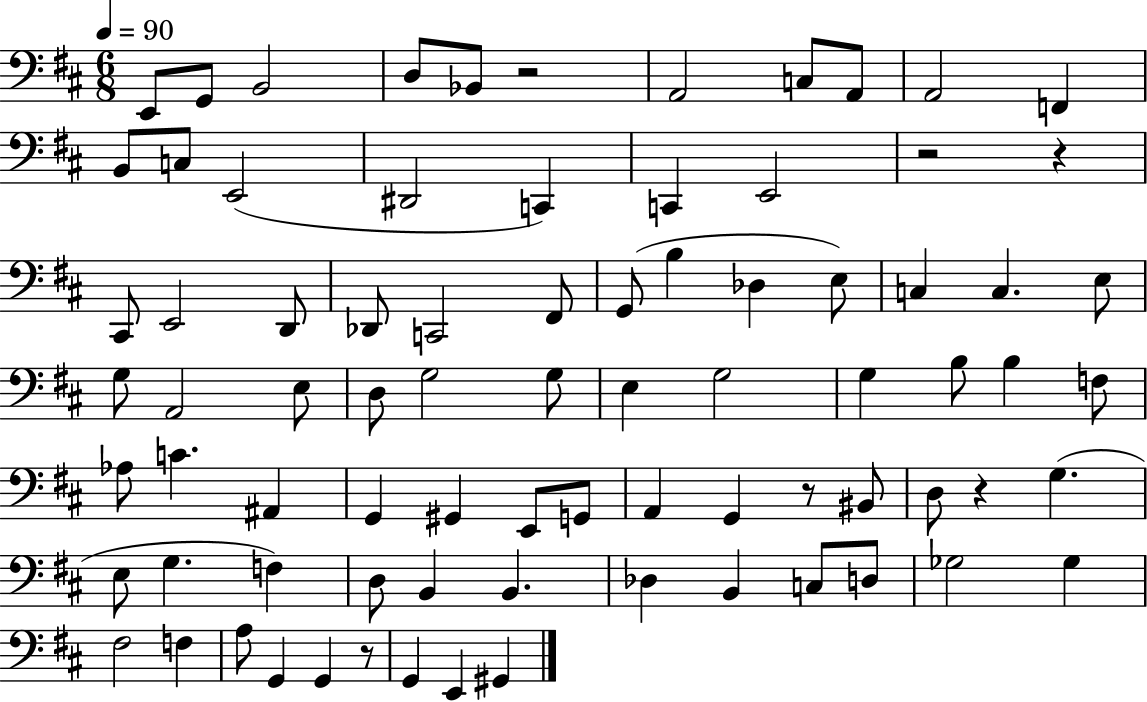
E2/e G2/e B2/h D3/e Bb2/e R/h A2/h C3/e A2/e A2/h F2/q B2/e C3/e E2/h D#2/h C2/q C2/q E2/h R/h R/q C#2/e E2/h D2/e Db2/e C2/h F#2/e G2/e B3/q Db3/q E3/e C3/q C3/q. E3/e G3/e A2/h E3/e D3/e G3/h G3/e E3/q G3/h G3/q B3/e B3/q F3/e Ab3/e C4/q. A#2/q G2/q G#2/q E2/e G2/e A2/q G2/q R/e B#2/e D3/e R/q G3/q. E3/e G3/q. F3/q D3/e B2/q B2/q. Db3/q B2/q C3/e D3/e Gb3/h Gb3/q F#3/h F3/q A3/e G2/q G2/q R/e G2/q E2/q G#2/q